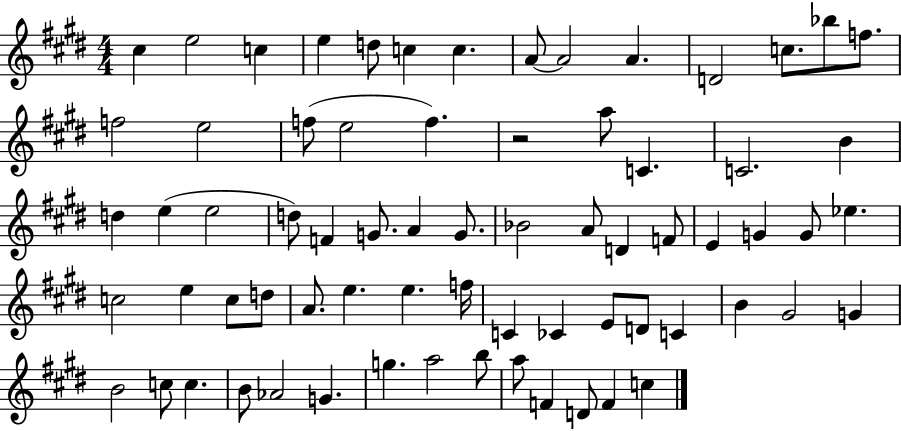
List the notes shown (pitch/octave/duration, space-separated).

C#5/q E5/h C5/q E5/q D5/e C5/q C5/q. A4/e A4/h A4/q. D4/h C5/e. Bb5/e F5/e. F5/h E5/h F5/e E5/h F5/q. R/h A5/e C4/q. C4/h. B4/q D5/q E5/q E5/h D5/e F4/q G4/e. A4/q G4/e. Bb4/h A4/e D4/q F4/e E4/q G4/q G4/e Eb5/q. C5/h E5/q C5/e D5/e A4/e. E5/q. E5/q. F5/s C4/q Cb4/q E4/e D4/e C4/q B4/q G#4/h G4/q B4/h C5/e C5/q. B4/e Ab4/h G4/q. G5/q. A5/h B5/e A5/e F4/q D4/e F4/q C5/q